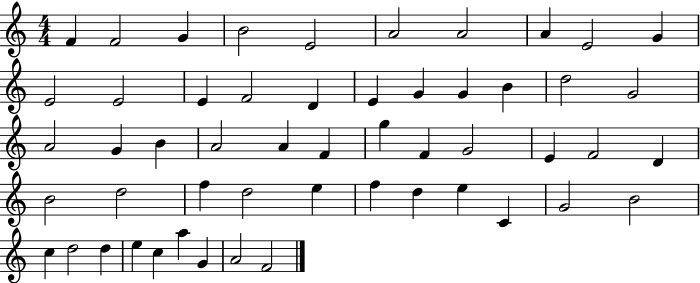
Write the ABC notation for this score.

X:1
T:
M:4/4
L:1/8
K:C
F2 F4 G2 | B4 E4 | A4 A4 | A2 E4 G2 |
E4 E4 | E2 F4 D2 | E2 G2 G2 B2 | d4 G4 |
A4 G2 B2 | A4 A2 F2 | g2 F2 G4 | E2 F4 D2 |
B4 d4 | f2 d4 e2 | f2 d2 e2 C2 | G4 B4 |
c2 d4 d2 | e2 c2 a2 G2 | A4 F4 |]